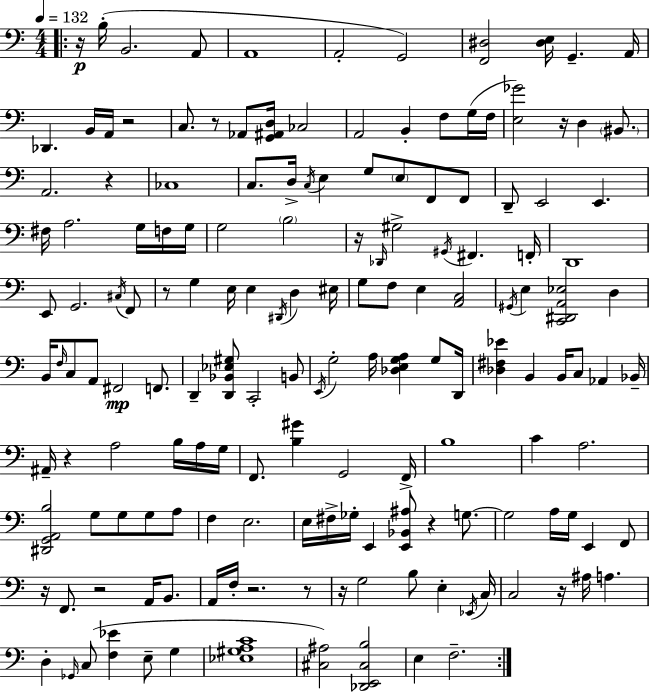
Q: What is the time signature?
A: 4/4